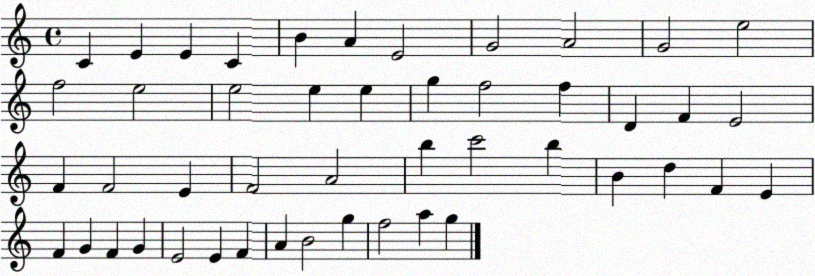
X:1
T:
M:C
L:1/8
K:C
C2 E2 E2 C2 | B2 A2 E4 | G4 A4 | G4 e4 |
f4 e4 | e4 e2 e2 | g2 f4 f2 | D2 F2 E4 |
F2 F4 E2 | F4 A4 | b2 c'4 b2 | B2 d2 F2 E2 |
F2 G2 F2 G2 | E4 E2 F2 | A2 B4 g2 | f4 a2 g2 |]